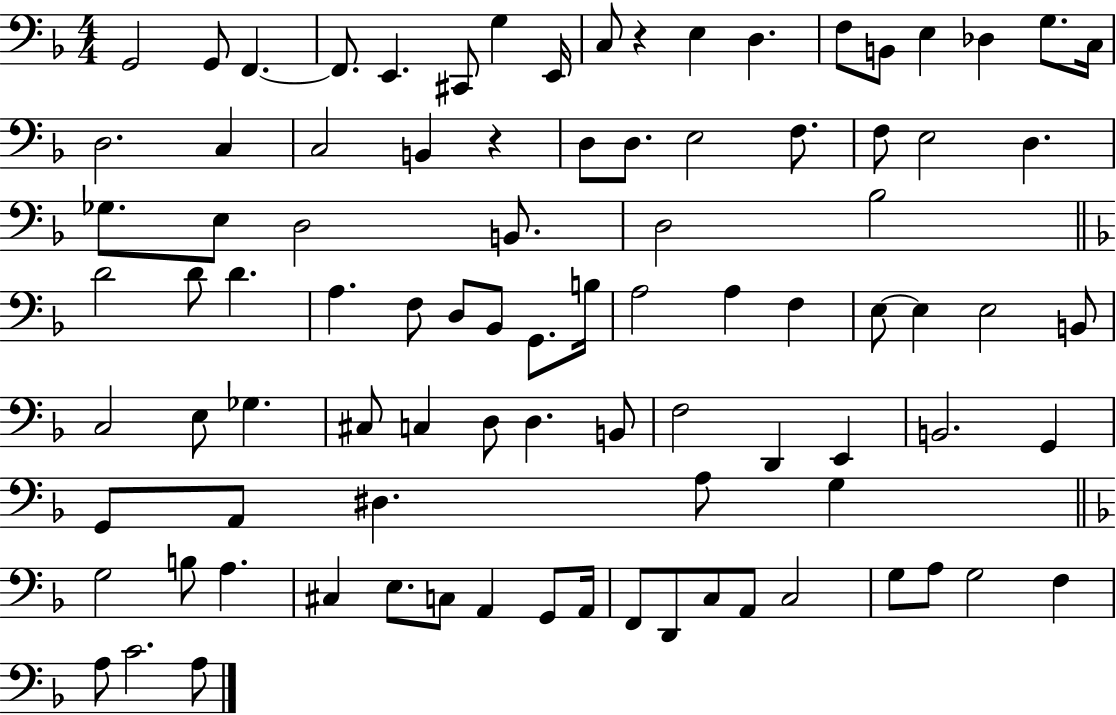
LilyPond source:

{
  \clef bass
  \numericTimeSignature
  \time 4/4
  \key f \major
  g,2 g,8 f,4.~ | f,8. e,4. cis,8 g4 e,16 | c8 r4 e4 d4. | f8 b,8 e4 des4 g8. c16 | \break d2. c4 | c2 b,4 r4 | d8 d8. e2 f8. | f8 e2 d4. | \break ges8. e8 d2 b,8. | d2 bes2 | \bar "||" \break \key f \major d'2 d'8 d'4. | a4. f8 d8 bes,8 g,8. b16 | a2 a4 f4 | e8~ e4 e2 b,8 | \break c2 e8 ges4. | cis8 c4 d8 d4. b,8 | f2 d,4 e,4 | b,2. g,4 | \break g,8 a,8 dis4. a8 g4 | \bar "||" \break \key f \major g2 b8 a4. | cis4 e8. c8 a,4 g,8 a,16 | f,8 d,8 c8 a,8 c2 | g8 a8 g2 f4 | \break a8 c'2. a8 | \bar "|."
}